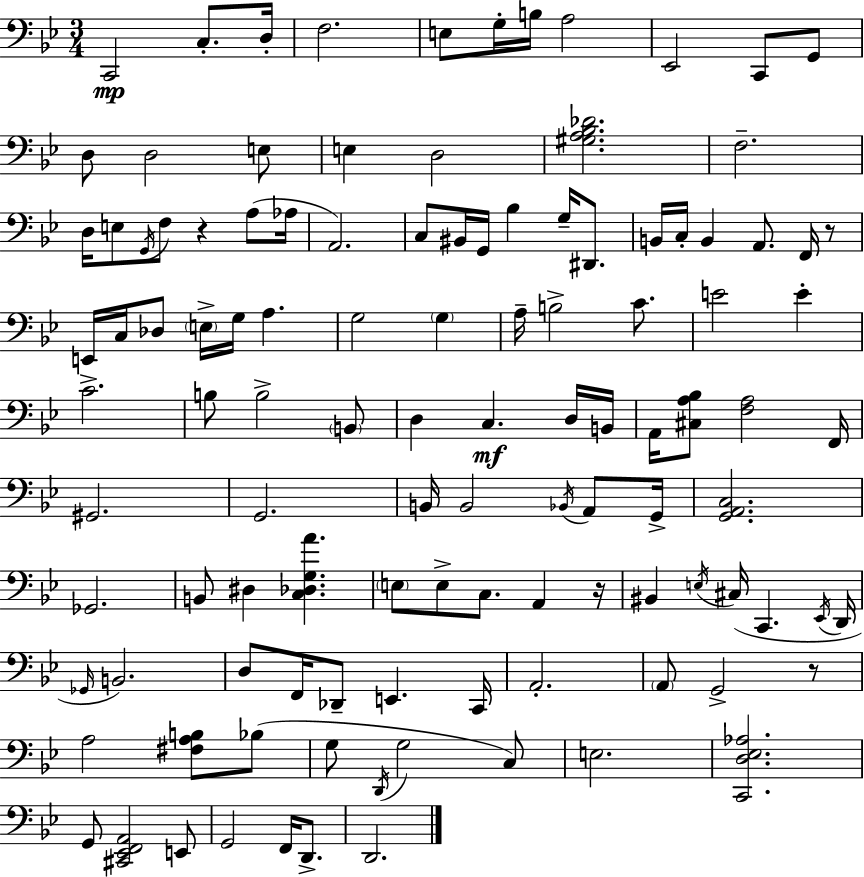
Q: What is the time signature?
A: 3/4